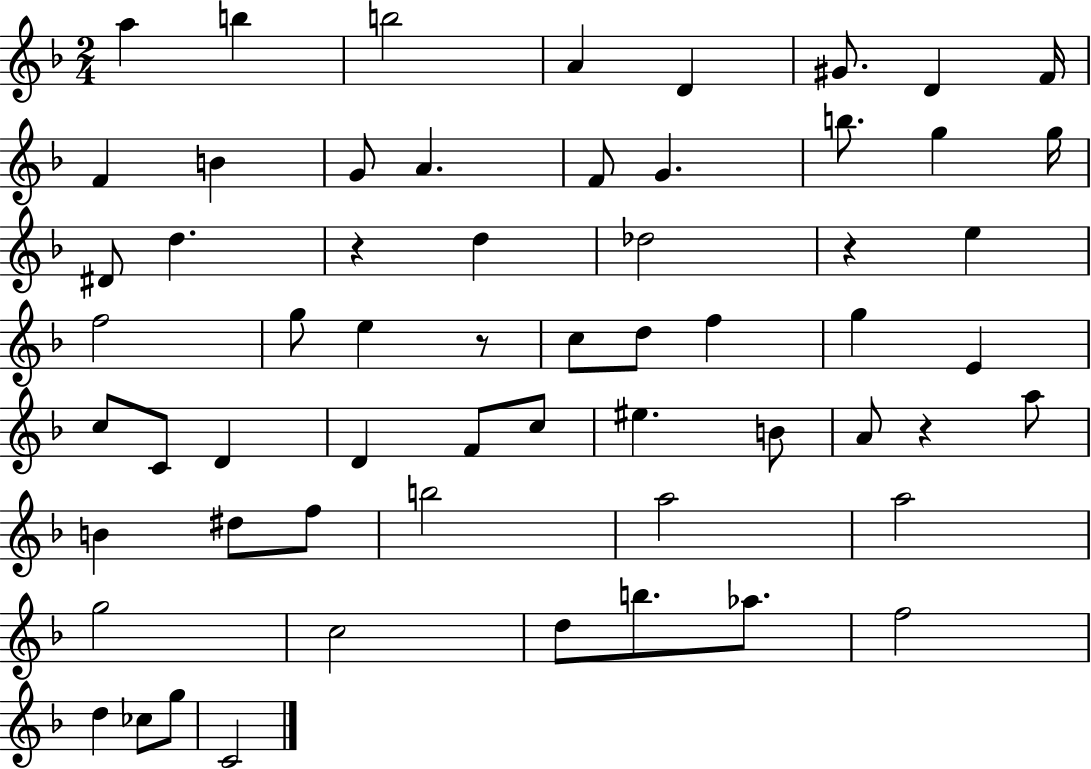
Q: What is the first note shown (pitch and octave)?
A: A5